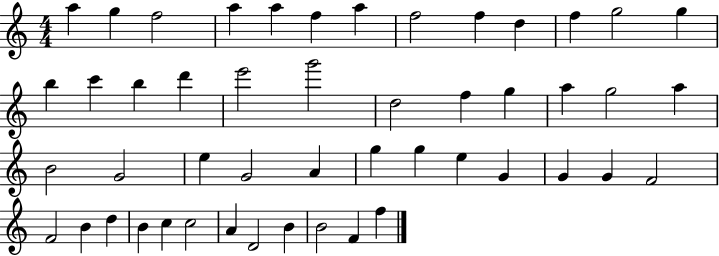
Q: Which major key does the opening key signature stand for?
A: C major